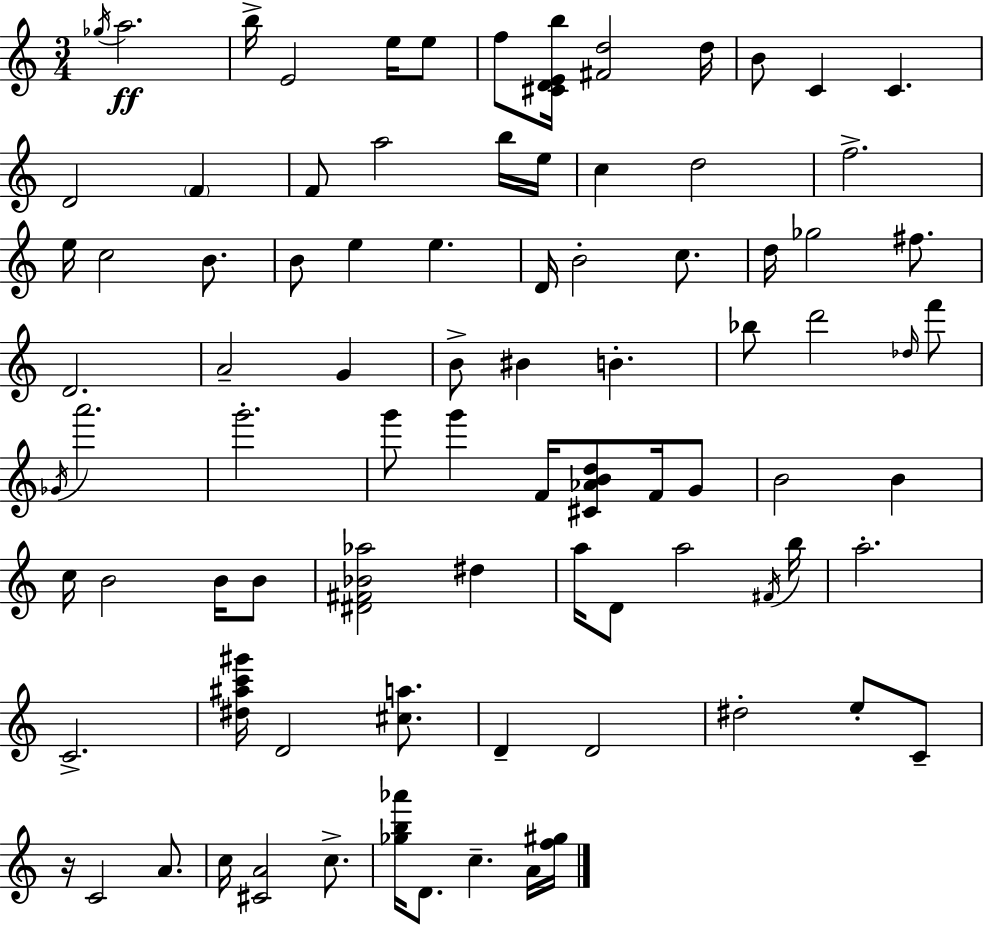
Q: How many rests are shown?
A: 1